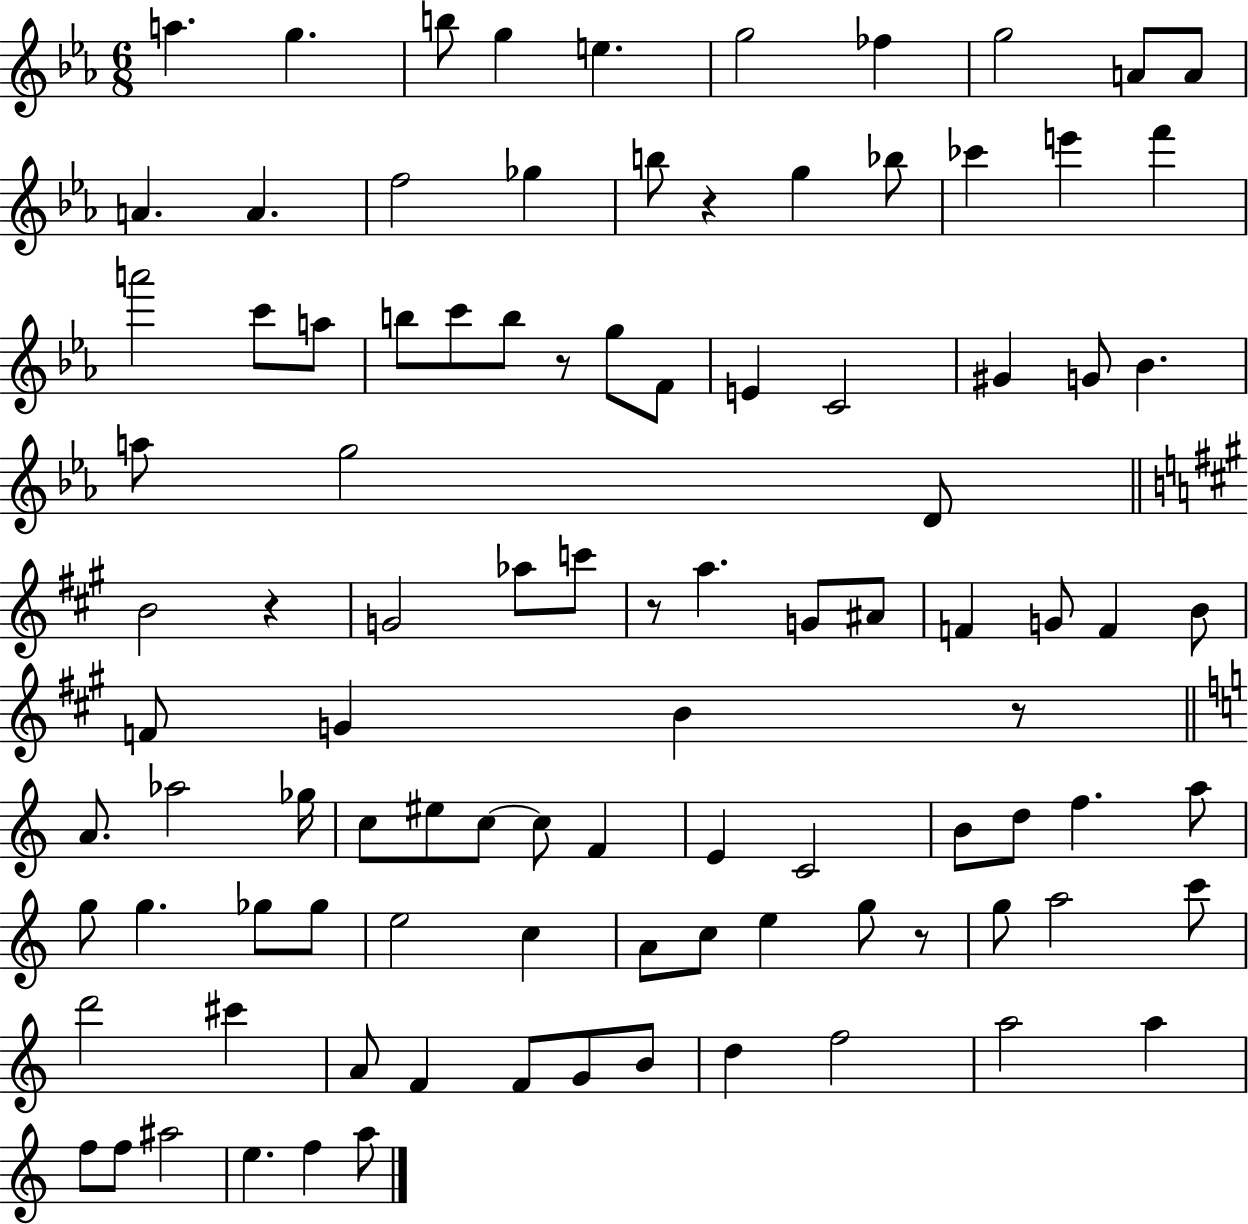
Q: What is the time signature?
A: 6/8